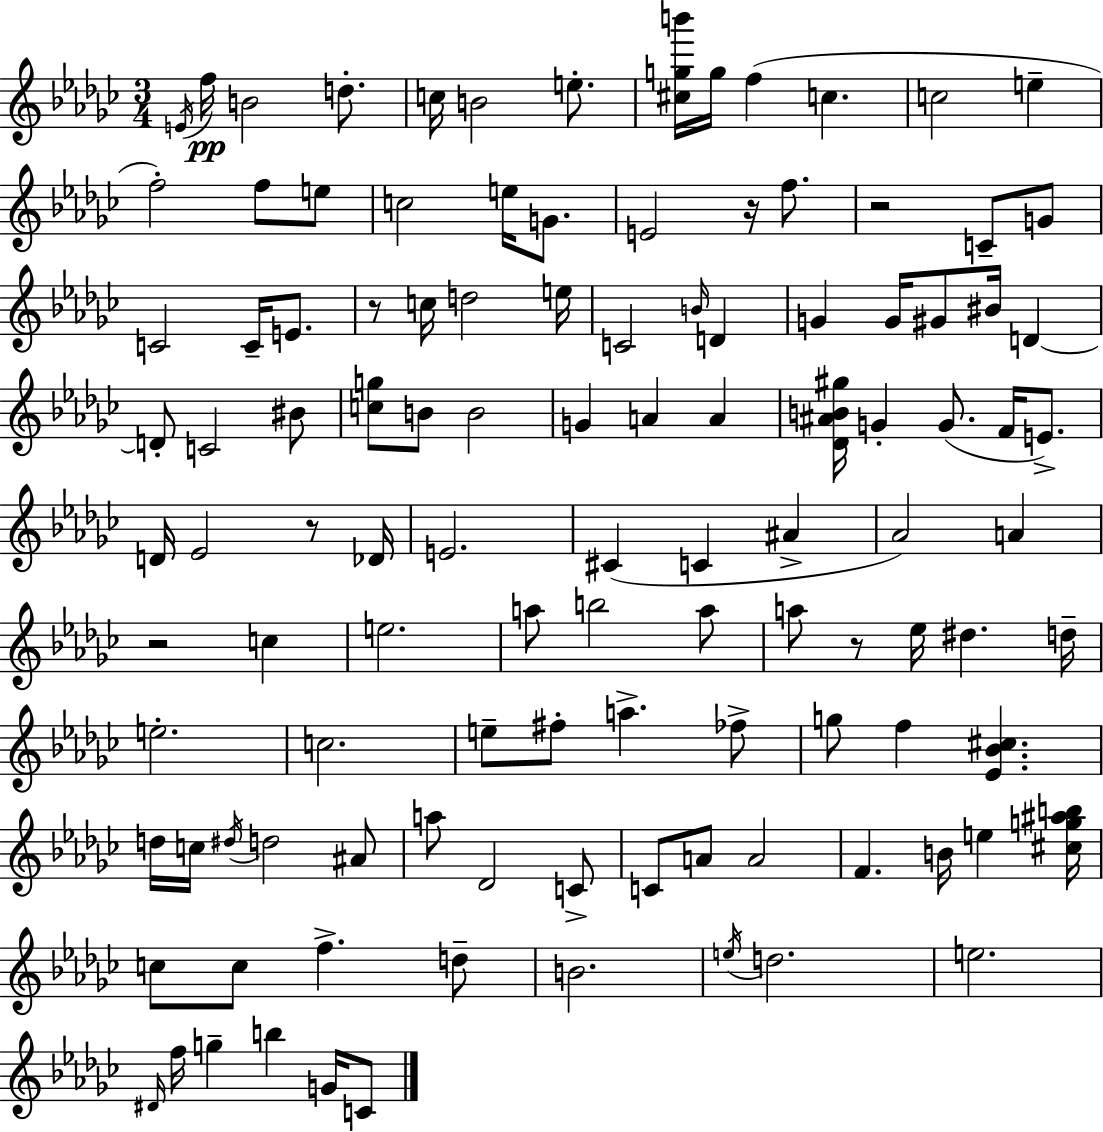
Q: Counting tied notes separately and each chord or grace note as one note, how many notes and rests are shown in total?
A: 113